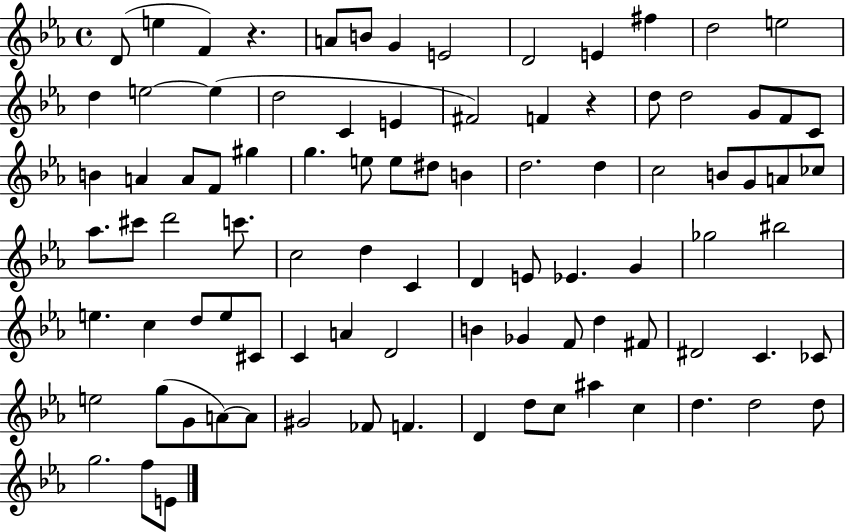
{
  \clef treble
  \time 4/4
  \defaultTimeSignature
  \key ees \major
  d'8( e''4 f'4) r4. | a'8 b'8 g'4 e'2 | d'2 e'4 fis''4 | d''2 e''2 | \break d''4 e''2~ e''4( | d''2 c'4 e'4 | fis'2) f'4 r4 | d''8 d''2 g'8 f'8 c'8 | \break b'4 a'4 a'8 f'8 gis''4 | g''4. e''8 e''8 dis''8 b'4 | d''2. d''4 | c''2 b'8 g'8 a'8 ces''8 | \break aes''8. cis'''8 d'''2 c'''8. | c''2 d''4 c'4 | d'4 e'8 ees'4. g'4 | ges''2 bis''2 | \break e''4. c''4 d''8 e''8 cis'8 | c'4 a'4 d'2 | b'4 ges'4 f'8 d''4 fis'8 | dis'2 c'4. ces'8 | \break e''2 g''8( g'8 a'8~) a'8 | gis'2 fes'8 f'4. | d'4 d''8 c''8 ais''4 c''4 | d''4. d''2 d''8 | \break g''2. f''8 e'8 | \bar "|."
}